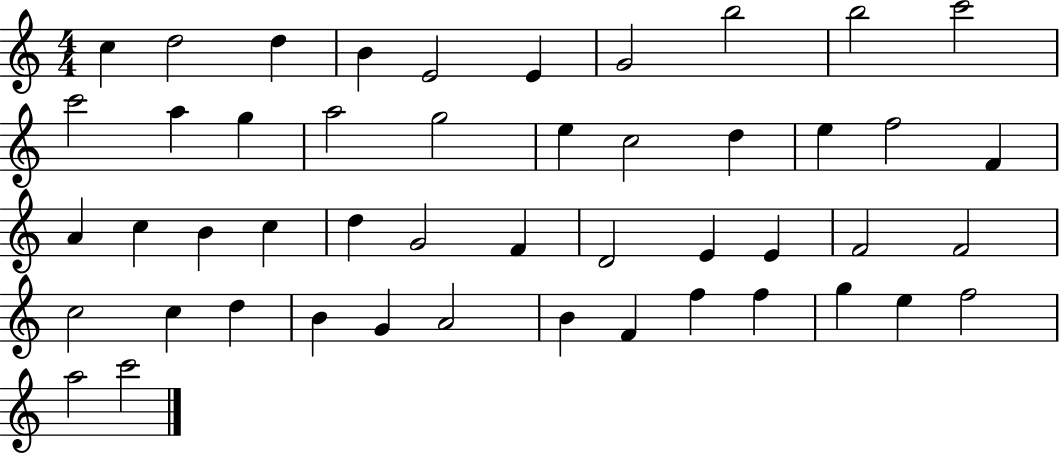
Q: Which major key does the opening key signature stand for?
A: C major